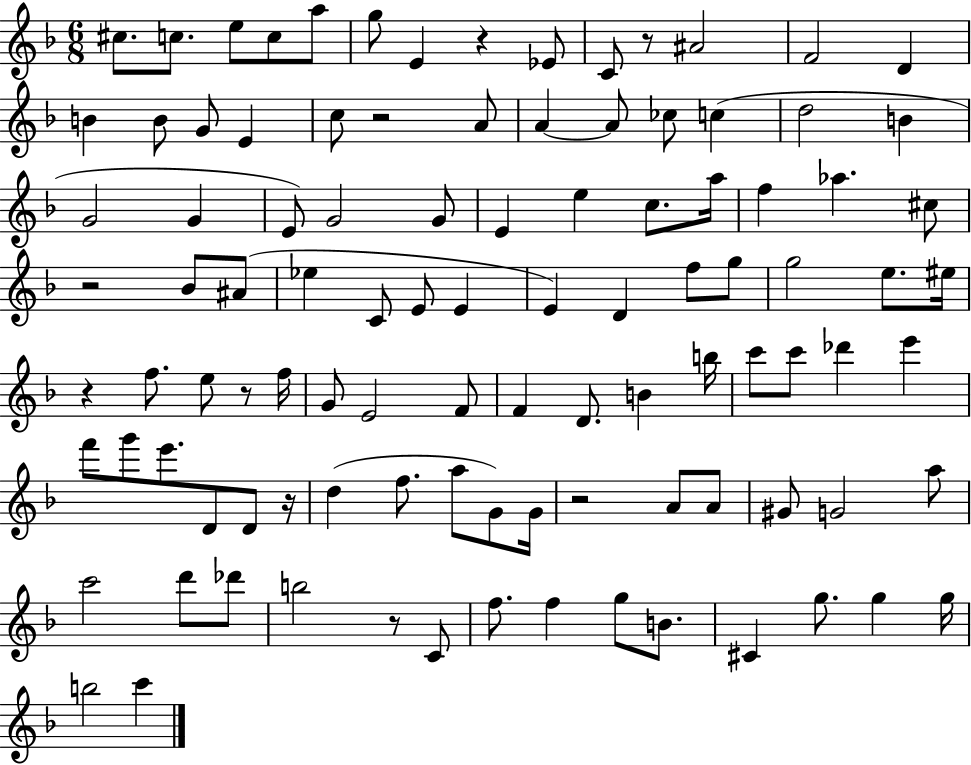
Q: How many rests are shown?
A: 9